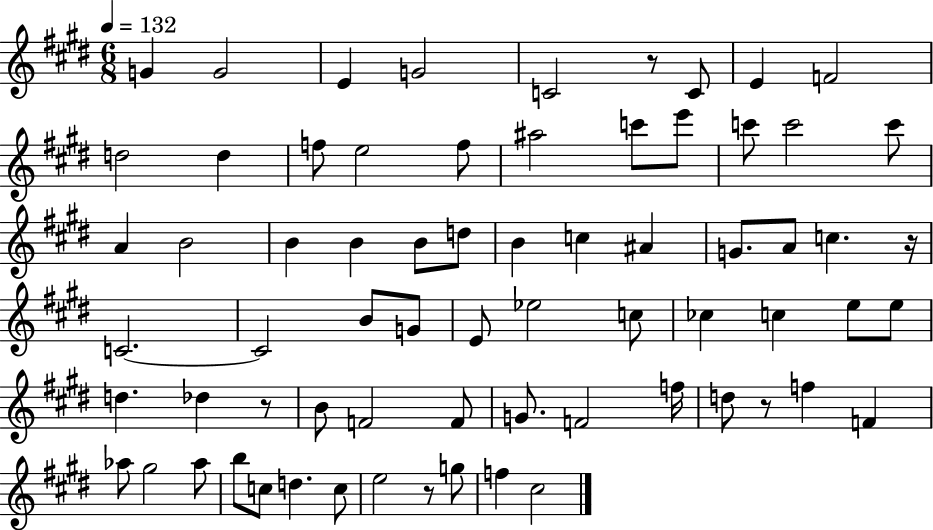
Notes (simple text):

G4/q G4/h E4/q G4/h C4/h R/e C4/e E4/q F4/h D5/h D5/q F5/e E5/h F5/e A#5/h C6/e E6/e C6/e C6/h C6/e A4/q B4/h B4/q B4/q B4/e D5/e B4/q C5/q A#4/q G4/e. A4/e C5/q. R/s C4/h. C4/h B4/e G4/e E4/e Eb5/h C5/e Cb5/q C5/q E5/e E5/e D5/q. Db5/q R/e B4/e F4/h F4/e G4/e. F4/h F5/s D5/e R/e F5/q F4/q Ab5/e G#5/h Ab5/e B5/e C5/e D5/q. C5/e E5/h R/e G5/e F5/q C#5/h